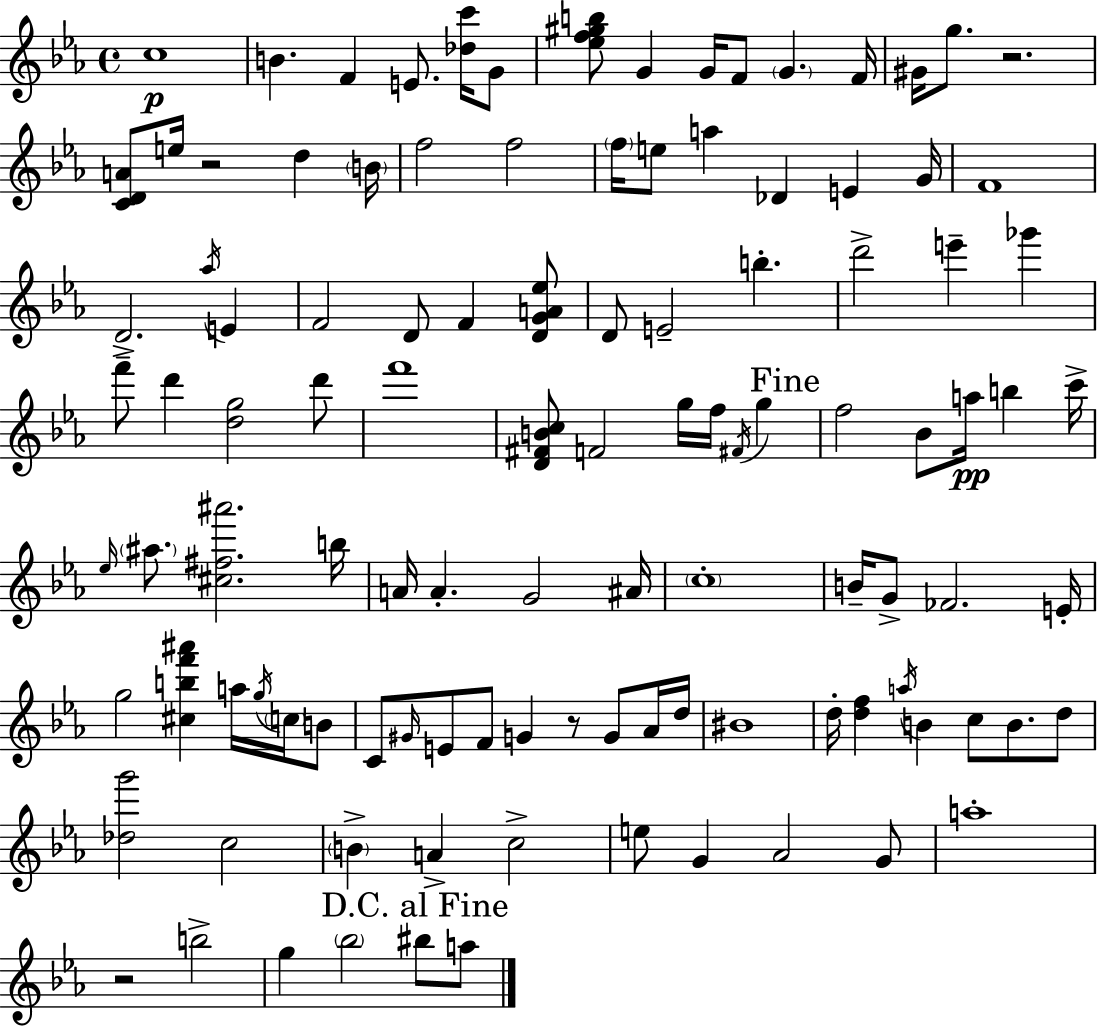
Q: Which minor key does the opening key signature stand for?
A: C minor